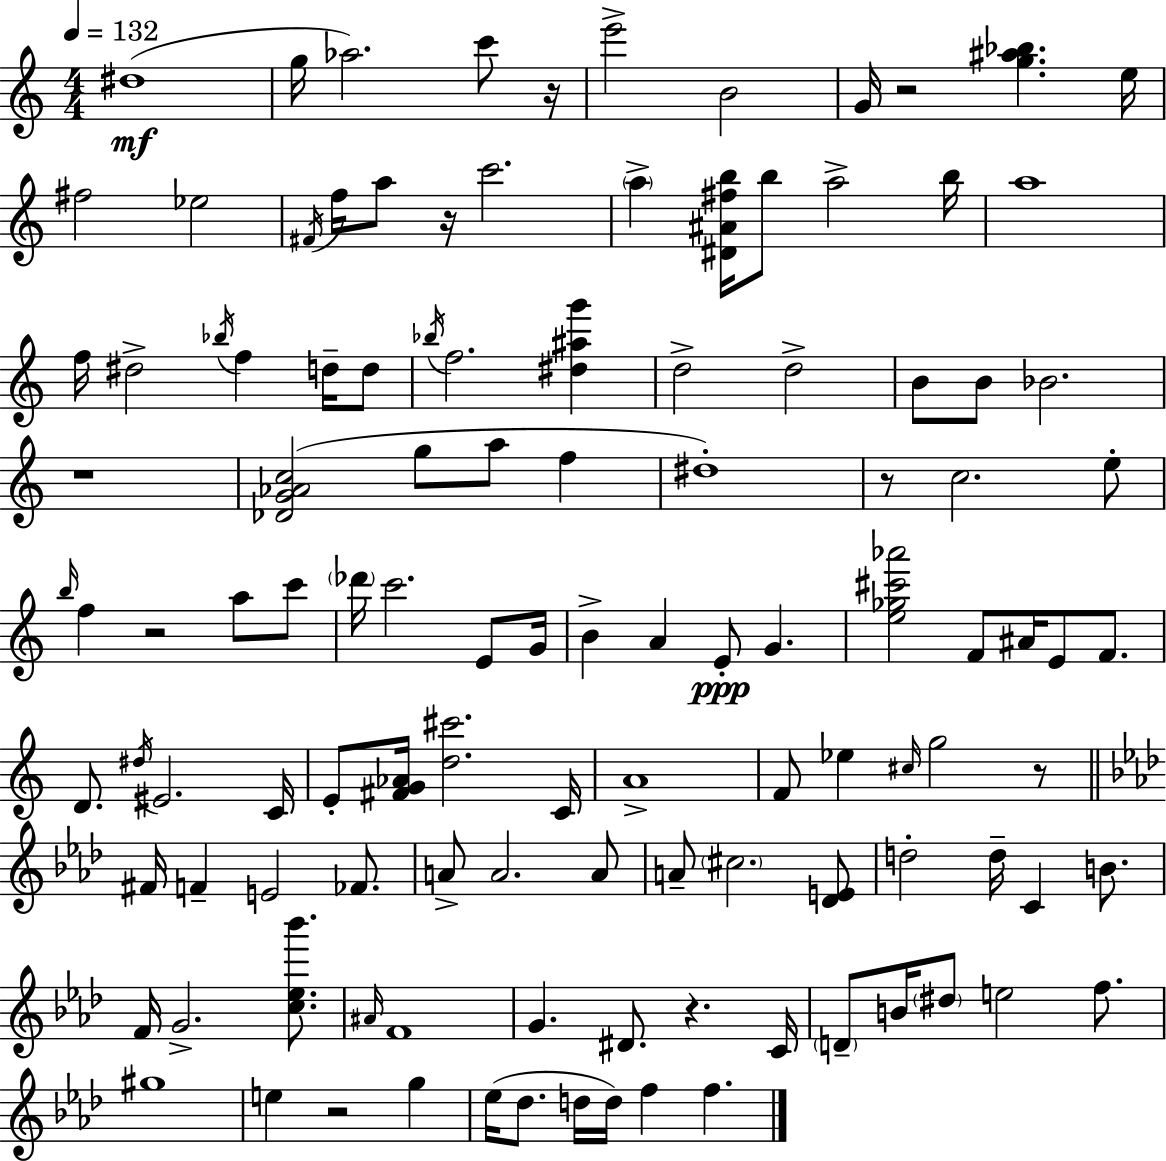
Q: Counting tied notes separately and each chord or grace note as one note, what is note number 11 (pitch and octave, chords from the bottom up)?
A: Eb5